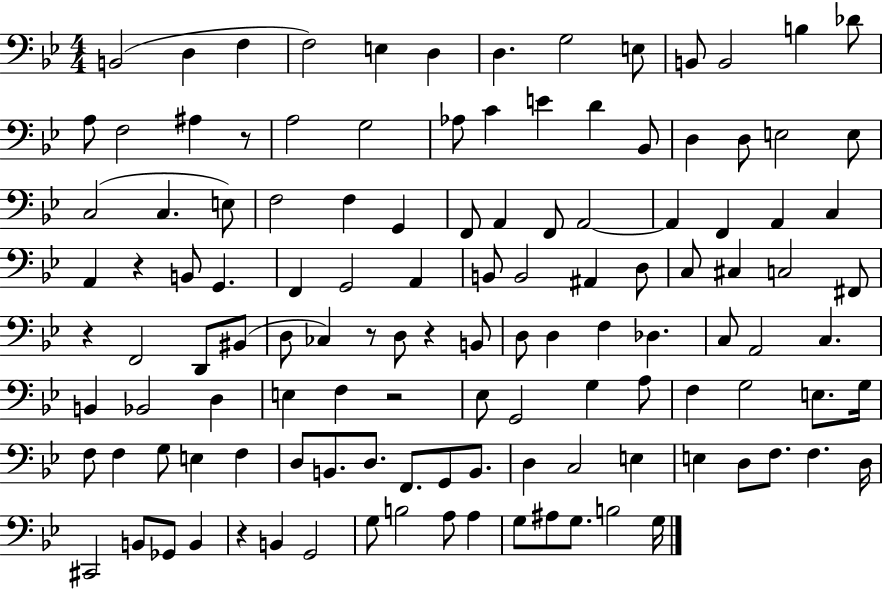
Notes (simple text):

B2/h D3/q F3/q F3/h E3/q D3/q D3/q. G3/h E3/e B2/e B2/h B3/q Db4/e A3/e F3/h A#3/q R/e A3/h G3/h Ab3/e C4/q E4/q D4/q Bb2/e D3/q D3/e E3/h E3/e C3/h C3/q. E3/e F3/h F3/q G2/q F2/e A2/q F2/e A2/h A2/q F2/q A2/q C3/q A2/q R/q B2/e G2/q. F2/q G2/h A2/q B2/e B2/h A#2/q D3/e C3/e C#3/q C3/h F#2/e R/q F2/h D2/e B#2/e D3/e Cb3/q R/e D3/e R/q B2/e D3/e D3/q F3/q Db3/q. C3/e A2/h C3/q. B2/q Bb2/h D3/q E3/q F3/q R/h Eb3/e G2/h G3/q A3/e F3/q G3/h E3/e. G3/s F3/e F3/q G3/e E3/q F3/q D3/e B2/e. D3/e. F2/e. G2/e B2/e. D3/q C3/h E3/q E3/q D3/e F3/e. F3/q. D3/s C#2/h B2/e Gb2/e B2/q R/q B2/q G2/h G3/e B3/h A3/e A3/q G3/e A#3/e G3/e. B3/h G3/s